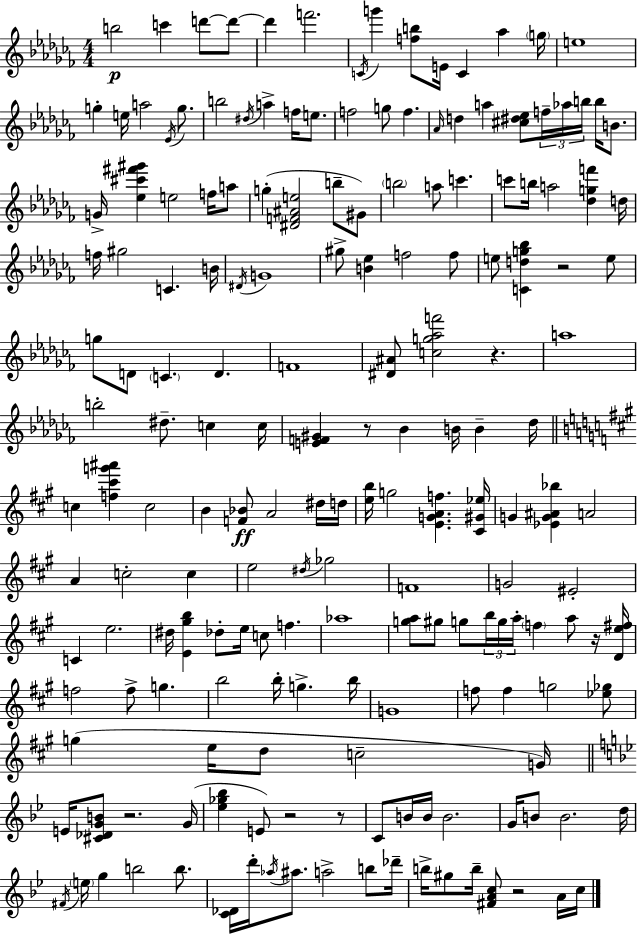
{
  \clef treble
  \numericTimeSignature
  \time 4/4
  \key aes \minor
  b''2\p c'''4 d'''8~ d'''8~ | d'''4 f'''2. | \acciaccatura { c'16 } g'''4 <f'' b''>8 e'16 c'4 aes''4 \parenthesize g''16 | e''1 | \break g''4-. e''16 a''2 \acciaccatura { ees'16 } g''8. | b''2 \acciaccatura { dis''16 } a''4-> f''16 e''8. | f''2 g''8 f''4. | \grace { aes'16 } d''4 a''4 <cis'' dis'' ees''>8 \tuplet 3/2 { f''16-- aes''16 b''16 } b''16 b'8. | \break g'16-> <ees'' cis''' fis''' gis'''>4 e''2 f''16 a''8 | g''4-.( <dis' f' ais' e''>2 b''8-- gis'8) | \parenthesize b''2 a''8 c'''4. | c'''8 b''16 a''2 <des'' g'' f'''>4 d''16 | \break f''16 gis''2 c'4. b'16 | \acciaccatura { dis'16 } g'1 | gis''8-> <b' ees''>4 f''2 f''8 | e''8 <c' d'' g'' bes''>4 r2 e''8 | \break g''8 d'8 \parenthesize c'4. d'4. | f'1 | <dis' ais'>8 <c'' g'' aes'' f'''>2 r4. | a''1 | \break b''2-. dis''8.-- c''4 c''16 | <e' f' gis'>4 r8 bes'4 b'16 b'4-- des''16 | \bar "||" \break \key a \major c''4 <f'' cis''' g''' ais'''>4 c''2 | b'4 <f' bes'>8\ff a'2 dis''16 d''16 | <e'' b''>16 g''2 <e' g' a' f''>4. <cis' gis' ees''>16 | g'4 <ees' g' ais' bes''>4 a'2 | \break a'4 c''2-. c''4 | e''2 \acciaccatura { dis''16 } ges''2 | f'1 | g'2 eis'2-. | \break c'4 e''2. | dis''16 <e' gis'' b''>4 des''8-. e''16 c''8 f''4. | aes''1 | <g'' a''>8 gis''8 g''8 \tuplet 3/2 { b''16 g''16 a''16-. } \parenthesize f''4 a''8 r16 <d' e'' fis''>16 | \break f''2 f''8-> g''4. | b''2 b''16-. g''4.-> b''16 | g'1 | f''8 f''4 g''2 <ees'' ges''>8 | \break g''4( e''16 d''8 c''2-- g'16) | \bar "||" \break \key g \minor e'16 <cis' des' g' b'>8 r2. g'16( | <ees'' ges'' bes''>4 e'8) r2 r8 | c'8 b'16 b'16 b'2. | g'16 b'8 b'2. d''16 | \break \acciaccatura { fis'16 } \parenthesize e''16 g''4 b''2 b''8. | <c' des'>16 d'''16-. \acciaccatura { aes''16 } ais''8. a''2-> b''8 des'''16-- | b''16-> gis''8 b''16-- <fis' a' c''>8 r2 a'16 c''16 | \bar "|."
}